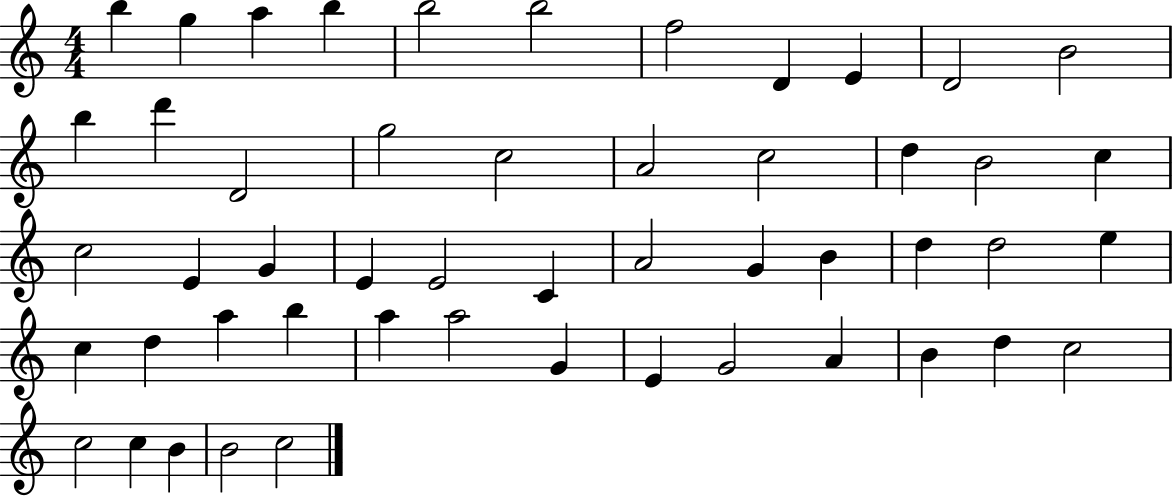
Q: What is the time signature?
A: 4/4